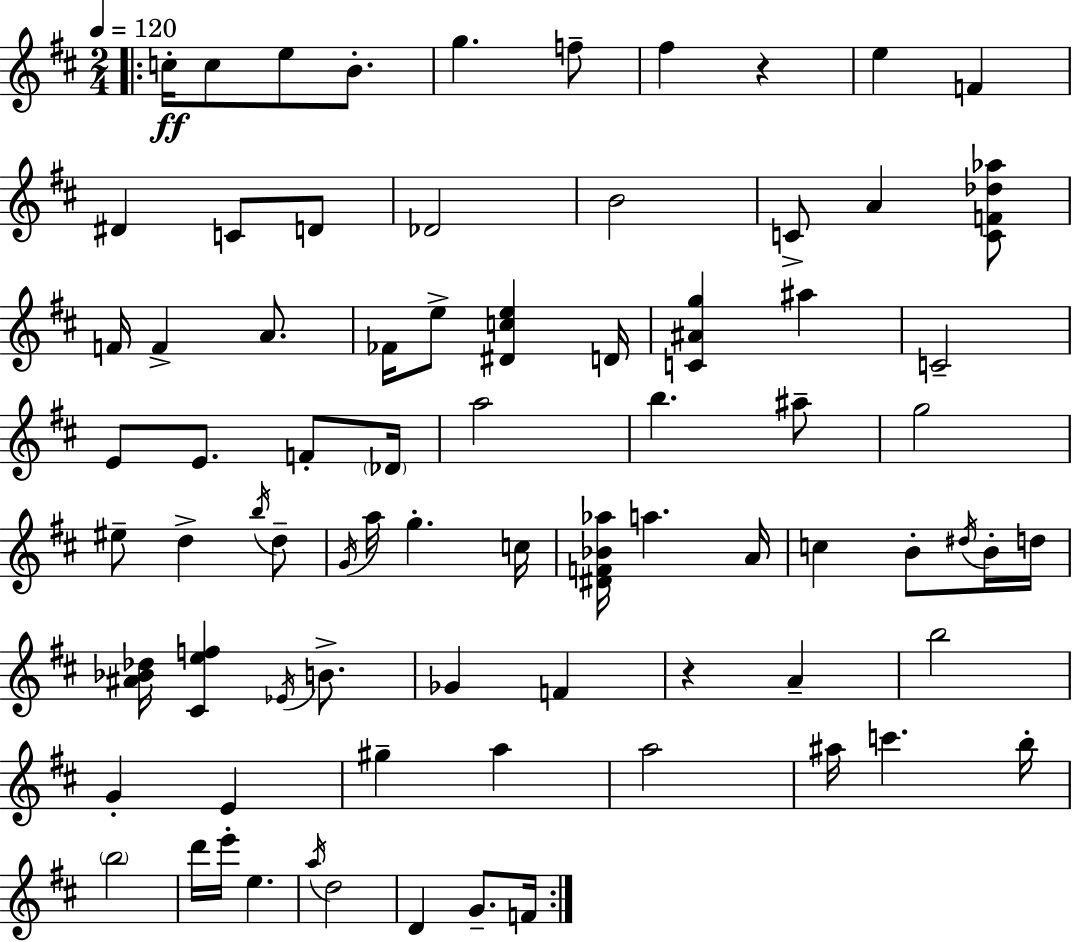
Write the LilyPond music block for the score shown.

{
  \clef treble
  \numericTimeSignature
  \time 2/4
  \key d \major
  \tempo 4 = 120
  \repeat volta 2 { \bar ".|:" c''16-.\ff c''8 e''8 b'8.-. | g''4. f''8-- | fis''4 r4 | e''4 f'4 | \break dis'4 c'8 d'8 | des'2 | b'2 | c'8-> a'4 <c' f' des'' aes''>8 | \break f'16 f'4-> a'8. | fes'16 e''8-> <dis' c'' e''>4 d'16 | <c' ais' g''>4 ais''4 | c'2-- | \break e'8 e'8. f'8-. \parenthesize des'16 | a''2 | b''4. ais''8-- | g''2 | \break eis''8-- d''4-> \acciaccatura { b''16 } d''8-- | \acciaccatura { g'16 } a''16 g''4.-. c''16 | <dis' f' bes' aes''>16 a''4. a'16 | c''4 b'8-. \acciaccatura { dis''16 } b'16-. d''16 | \break <ais' bes' des''>16 <cis' e'' f''>4 \acciaccatura { ees'16 } b'8.-> | ges'4 f'4 | r4 a'4-- | b''2 | \break g'4-. e'4 | gis''4-- a''4 | a''2 | ais''16 c'''4. b''16-. | \break \parenthesize b''2 | d'''16 e'''16-. e''4. | \acciaccatura { a''16 } d''2 | d'4 g'8.-- f'16 | \break }
}